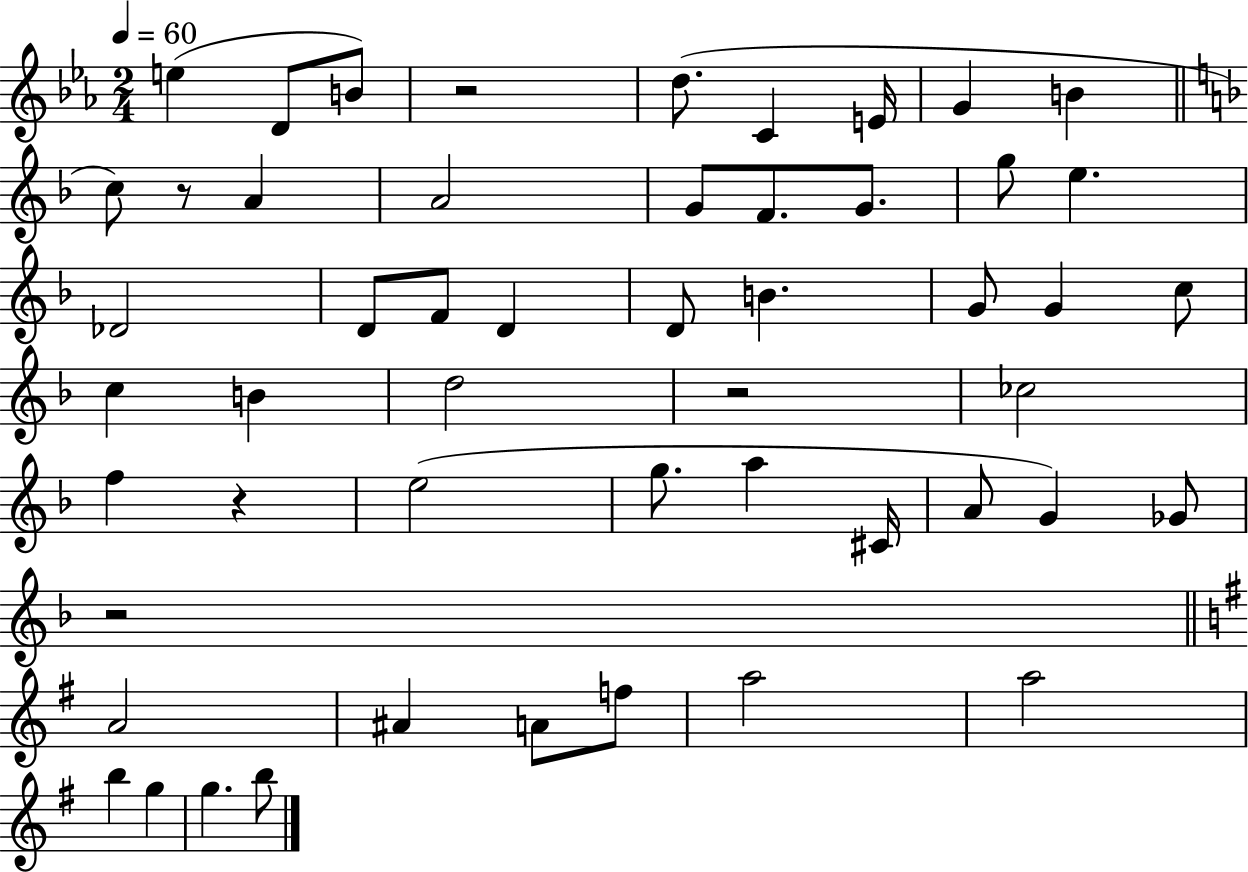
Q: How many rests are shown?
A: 5